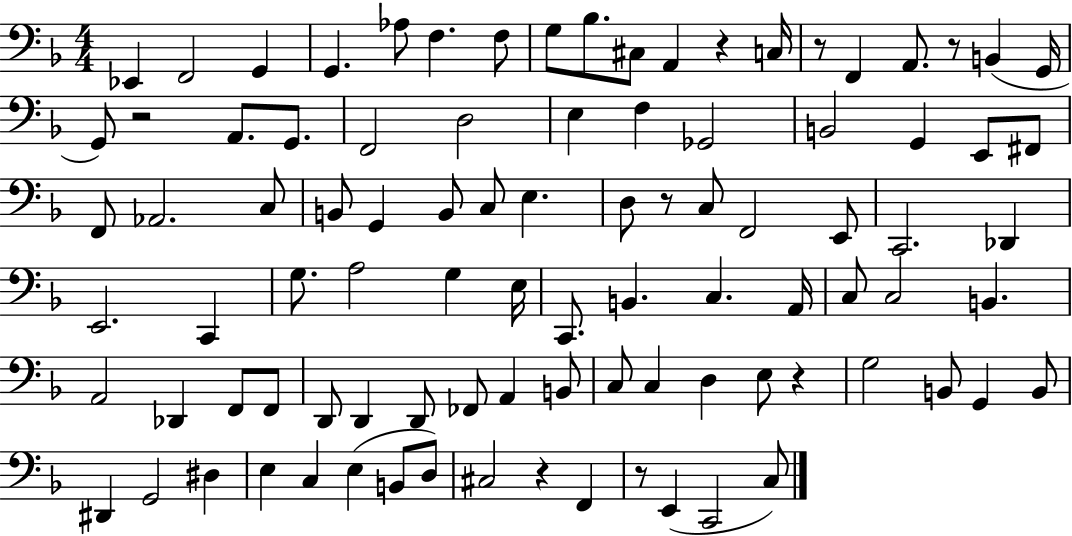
Eb2/q F2/h G2/q G2/q. Ab3/e F3/q. F3/e G3/e Bb3/e. C#3/e A2/q R/q C3/s R/e F2/q A2/e. R/e B2/q G2/s G2/e R/h A2/e. G2/e. F2/h D3/h E3/q F3/q Gb2/h B2/h G2/q E2/e F#2/e F2/e Ab2/h. C3/e B2/e G2/q B2/e C3/e E3/q. D3/e R/e C3/e F2/h E2/e C2/h. Db2/q E2/h. C2/q G3/e. A3/h G3/q E3/s C2/e. B2/q. C3/q. A2/s C3/e C3/h B2/q. A2/h Db2/q F2/e F2/e D2/e D2/q D2/e Fb2/e A2/q B2/e C3/e C3/q D3/q E3/e R/q G3/h B2/e G2/q B2/e D#2/q G2/h D#3/q E3/q C3/q E3/q B2/e D3/e C#3/h R/q F2/q R/e E2/q C2/h C3/e